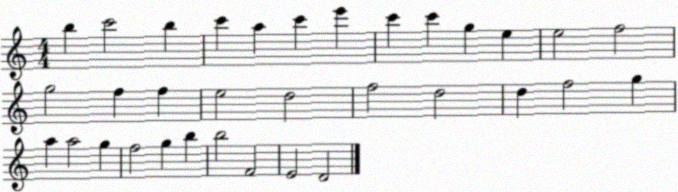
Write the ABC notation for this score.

X:1
T:
M:4/4
L:1/8
K:C
b2 c'4 b2 | c'2 a2 c'2 e'2 | c'2 c'2 g2 e2 | e4 f4 |
g4 f2 f2 | e4 d4 | f4 d4 | d2 f4 g2 |
a2 a4 g2 | f4 g2 b2 | b4 F4 | E4 D4 |]